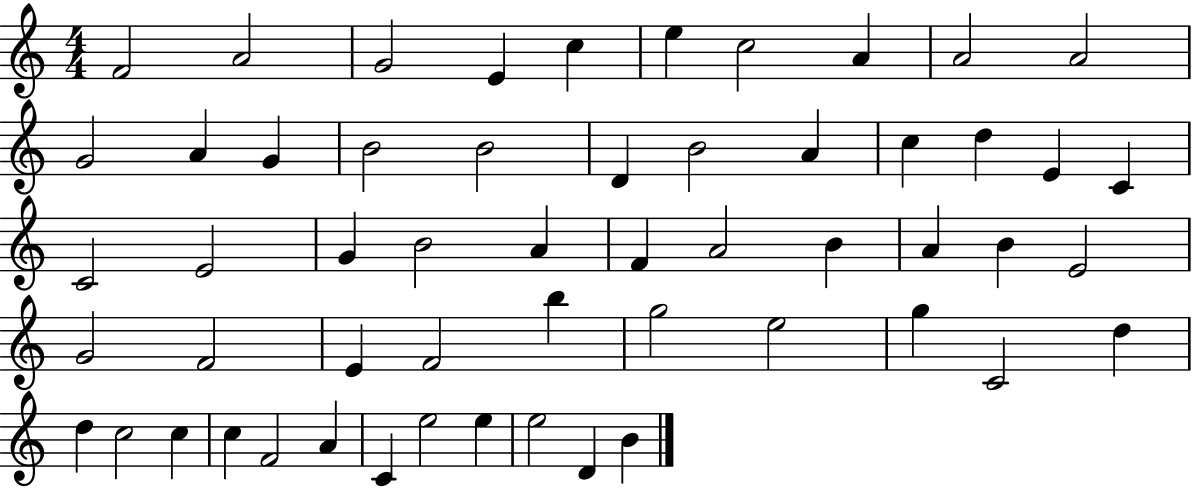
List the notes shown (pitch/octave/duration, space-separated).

F4/h A4/h G4/h E4/q C5/q E5/q C5/h A4/q A4/h A4/h G4/h A4/q G4/q B4/h B4/h D4/q B4/h A4/q C5/q D5/q E4/q C4/q C4/h E4/h G4/q B4/h A4/q F4/q A4/h B4/q A4/q B4/q E4/h G4/h F4/h E4/q F4/h B5/q G5/h E5/h G5/q C4/h D5/q D5/q C5/h C5/q C5/q F4/h A4/q C4/q E5/h E5/q E5/h D4/q B4/q